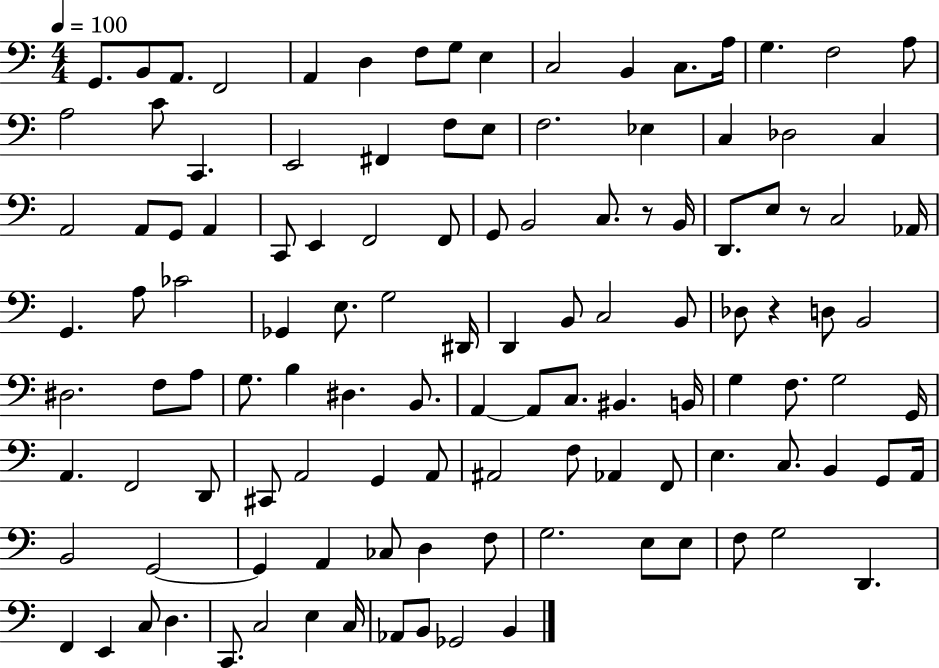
{
  \clef bass
  \numericTimeSignature
  \time 4/4
  \key c \major
  \tempo 4 = 100
  g,8. b,8 a,8. f,2 | a,4 d4 f8 g8 e4 | c2 b,4 c8. a16 | g4. f2 a8 | \break a2 c'8 c,4. | e,2 fis,4 f8 e8 | f2. ees4 | c4 des2 c4 | \break a,2 a,8 g,8 a,4 | c,8 e,4 f,2 f,8 | g,8 b,2 c8. r8 b,16 | d,8. e8 r8 c2 aes,16 | \break g,4. a8 ces'2 | ges,4 e8. g2 dis,16 | d,4 b,8 c2 b,8 | des8 r4 d8 b,2 | \break dis2. f8 a8 | g8. b4 dis4. b,8. | a,4~ a,8 c8. bis,4. b,16 | g4 f8. g2 g,16 | \break a,4. f,2 d,8 | cis,8 a,2 g,4 a,8 | ais,2 f8 aes,4 f,8 | e4. c8. b,4 g,8 a,16 | \break b,2 g,2~ | g,4 a,4 ces8 d4 f8 | g2. e8 e8 | f8 g2 d,4. | \break f,4 e,4 c8 d4. | c,8. c2 e4 c16 | aes,8 b,8 ges,2 b,4 | \bar "|."
}